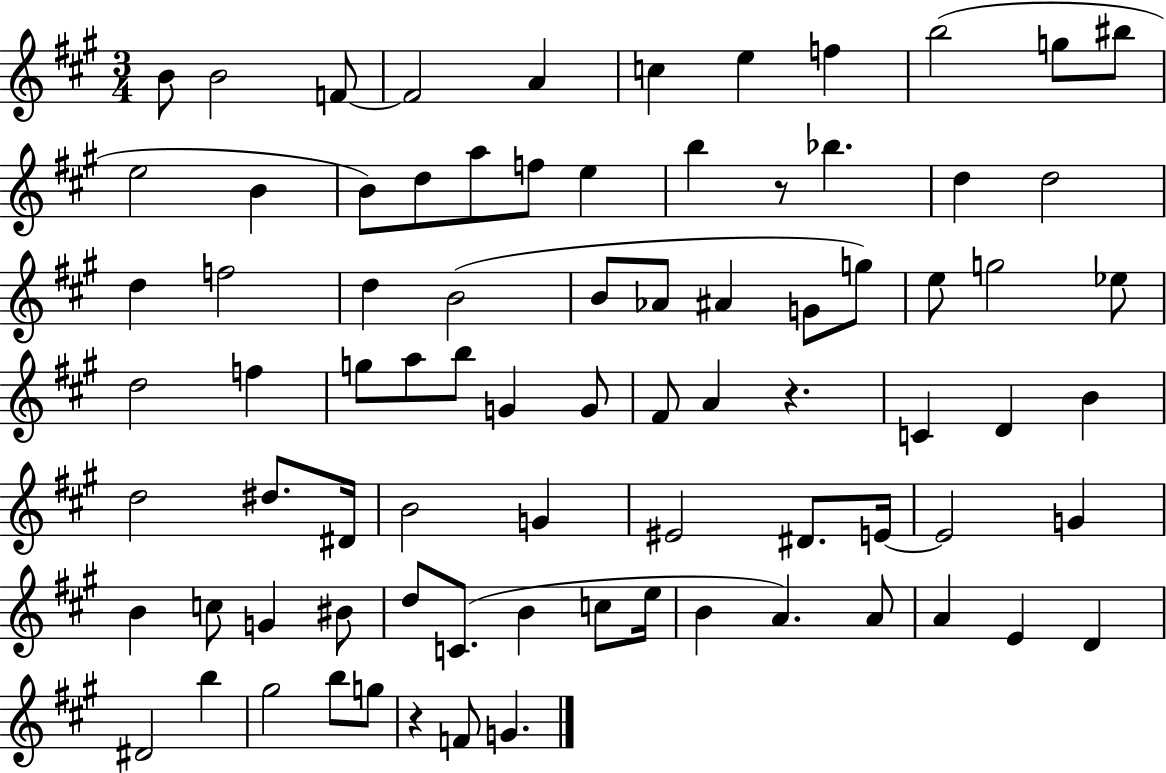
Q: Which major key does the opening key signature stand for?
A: A major